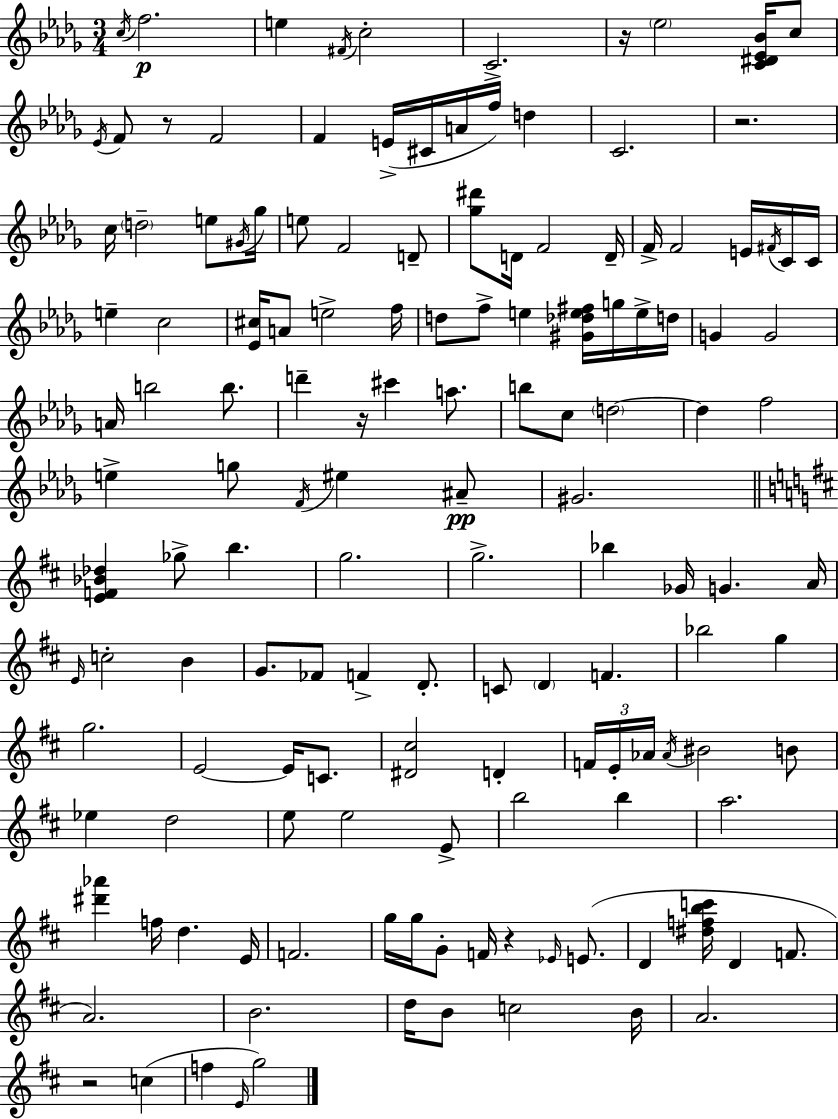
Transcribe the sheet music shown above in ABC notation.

X:1
T:
M:3/4
L:1/8
K:Bbm
{/c/2} !p!f6 | =e2 {/^F/2} .c4 | !accent!C6 | z/2 e4 [C^DEB]/2 c |
{/E/2} F z F4 | F2 (!accent!=E/2 ^C/2 =A/2 f/2) =d2 | C6 | z6 |
c/2 !tenuto!=d4 =e {/^G/2} _g/2 | =e F4 !tenuto!=D | [g^d'] =D/2 F4 !tenuto!=D/2 | !accent!F/2 F4 =E/2 {/^F/2} C/2 C/2 |
!tenuto!=e2 c4 | [E^c]/2 =A !accent!=e4 f/2 | =d !accent!f =e2 [^G_d=e^f]/2 =g/2 !accent!=e/2 =d/2 | =G2 =G4 |
=A/2 =b4 =b3/2 | !tenuto!=d'2 z/2 ^c'2 =a3/2 | =b c =d4- | =d2 f4 |
!accent!=e2 =g {/F/2} ^e2 !pp!!tenuto!^A | ^G6 ||
K:D
[E=F_B_d]2 !accent!_g =b3 | g6 | !accent!g6 | _b2 _G/2 =G3 A/2 |
{E/2} .=c4 B2 | G3/2 _F !accent!=F2 .D3/2 | =C D2 =F3 | _b4 g2 |
g6 | E4- E/2 =C3/2 | [^Dc]4 .=D2 | (3=F/2 .E/2 _A/2 {/_A/2} ^B4 =B |
_e2 d4 | e e4 !accent!E | b4 b2 | a6 |
[^d'_a']2 =f/2 =d3 E/2 | =F6 | g/2 g/2 .G =F/2 z2 {_E/2} (=E3/2 | D2 [^d=fb=c']/2 =D2 =F3/2 |
A6) | B6 | d/2 B =c4 B/2 | A6 |
z4 (=c2 | =f2 {E/2} g4) |]